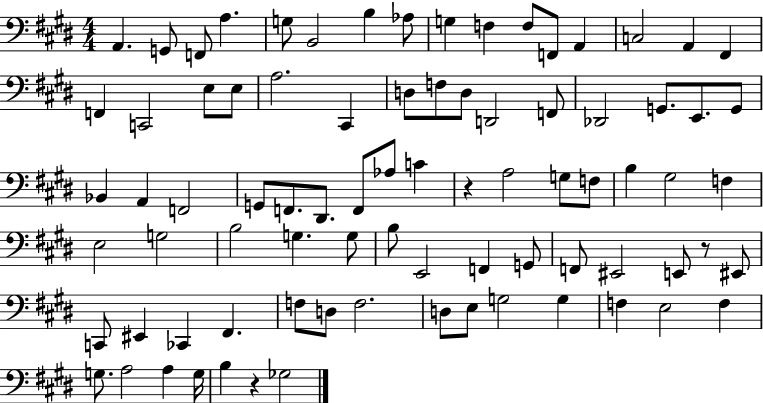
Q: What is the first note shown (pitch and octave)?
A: A2